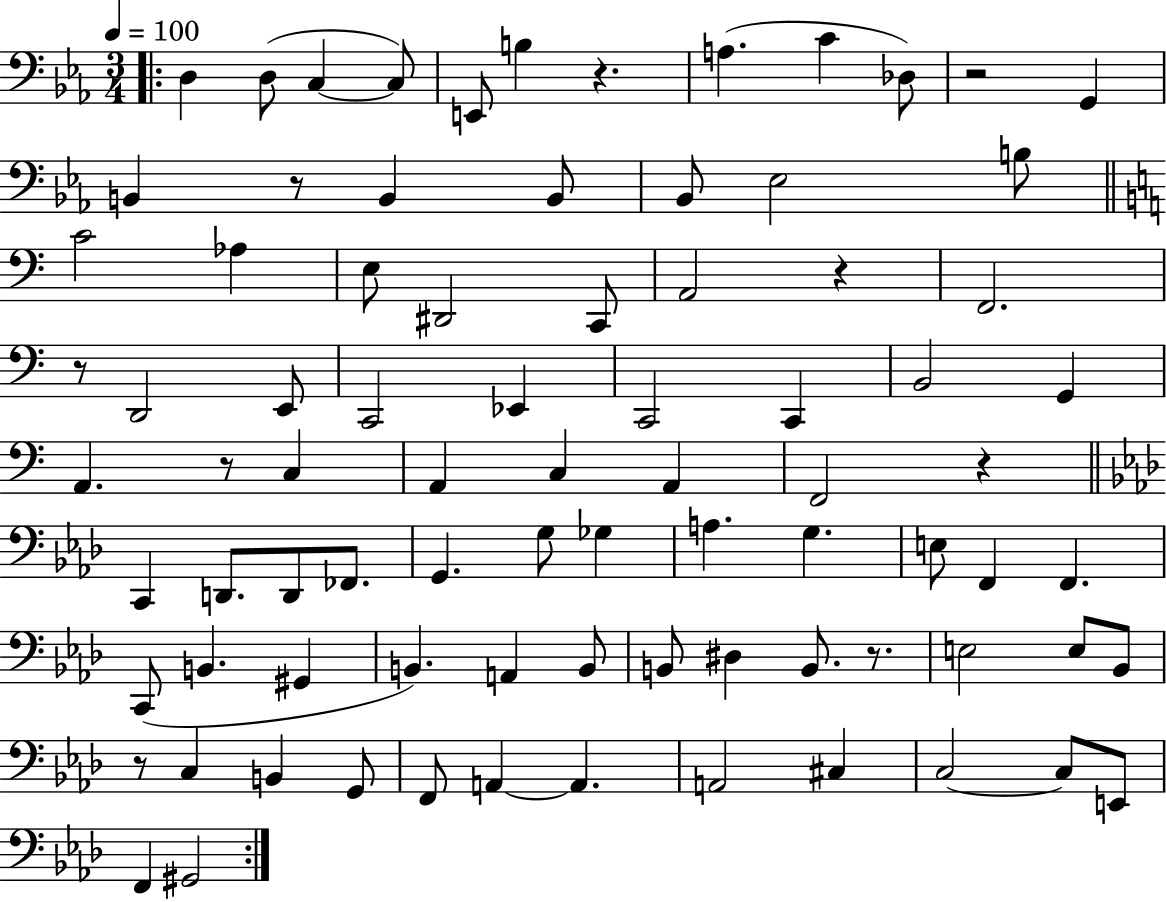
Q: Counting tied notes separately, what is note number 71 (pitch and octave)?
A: C3